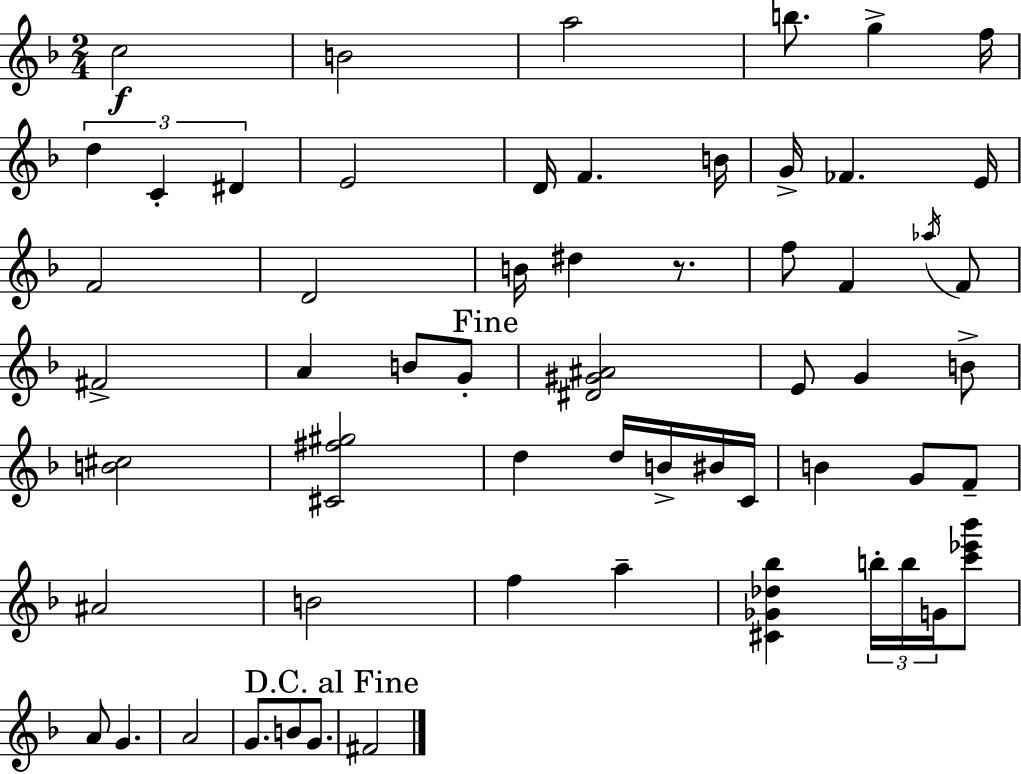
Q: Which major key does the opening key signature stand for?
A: F major